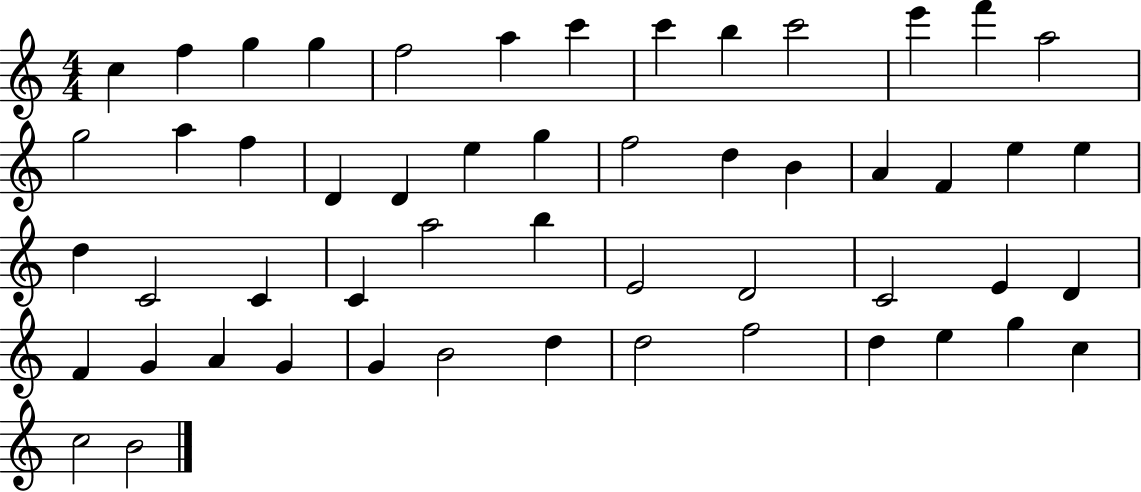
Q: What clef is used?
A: treble